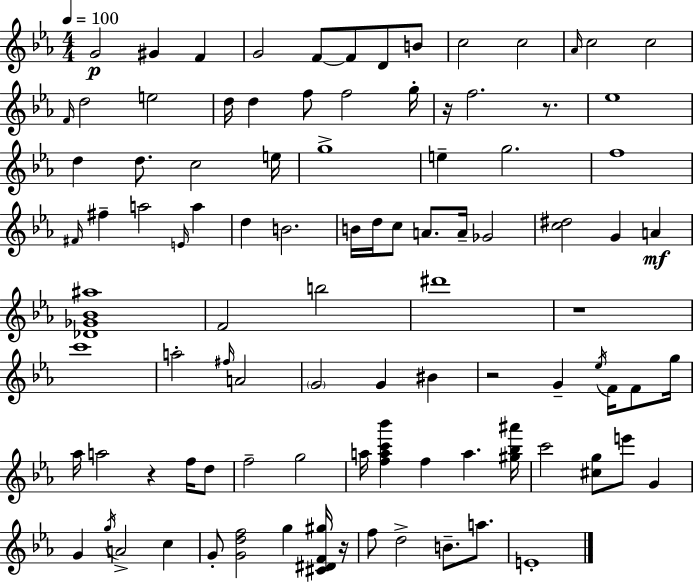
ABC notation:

X:1
T:
M:4/4
L:1/8
Q:1/4=100
K:Eb
!p!G4 ^G2 F2 | G4 F- F D =B | c4 c4 | {A/2} c4 c4 |
{F/2} d4 =e4 | d/2 d2 f f4 .g/2 | z/2 f6 z3/2 | e8 |
d2 d3/2 c4 =e/2 | !accent!g8 | !tenuto!=e2 g6 | f8 |
{^F/2} !tenuto!^f2 =a4 {=E/2} =a2 | d2 =B6 | =B/2 d/2 c =A3/2 !tenuto!=A/2 _G4 | [c^d]4 G2 !mf!=A2 |
[_D_GB^a]8 | F4 =b4 | ^d'8 | z8 |
c'8 | .=a4 {^f/2} =A4 | G4 G2 ^B2 | z4 !tenuto!G2 {/e/2} F/2 F g/2 |
a/2 =a4 z2 f/2 d | !tenuto!f4 g4 | =a/2 [f=ac'b']2 f2 =a3 [^gb^a']/2 | c'4 [^cg] =e' G2 |
G2 {/g/2} !accent!=A4 c2 | .G [Gdf]4 g2 [^C^DF^g]/2 z/2 | f !accent!d4 !tenuto!=B3/2 =a3/2 | .=E8 |]